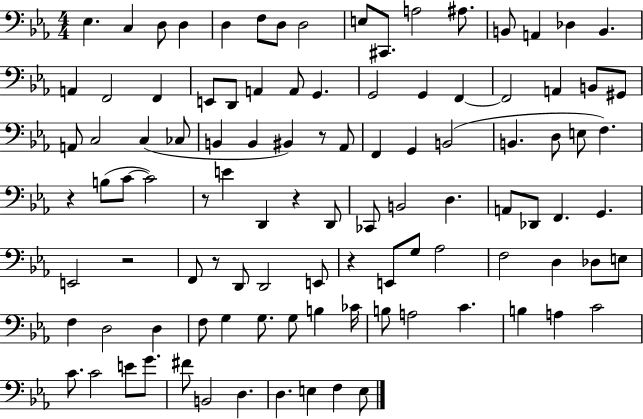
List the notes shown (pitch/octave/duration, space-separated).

Eb3/q. C3/q D3/e D3/q D3/q F3/e D3/e D3/h E3/e C#2/e. A3/h A#3/e. B2/e A2/q Db3/q B2/q. A2/q F2/h F2/q E2/e D2/e A2/q A2/e G2/q. G2/h G2/q F2/q F2/h A2/q B2/e G#2/e A2/e C3/h C3/q Cb3/e B2/q B2/q B#2/q R/e Ab2/e F2/q G2/q B2/h B2/q. D3/e E3/e F3/q. R/q B3/e C4/e C4/h R/e E4/q D2/q R/q D2/e Cb2/e B2/h D3/q. A2/e Db2/e F2/q. G2/q. E2/h R/h F2/e R/e D2/e D2/h E2/e R/q E2/e G3/e Ab3/h F3/h D3/q Db3/e E3/e F3/q D3/h D3/q F3/e G3/q G3/e. G3/e B3/q Cb4/s B3/e A3/h C4/q. B3/q A3/q C4/h C4/e. C4/h E4/e G4/e. F#4/e B2/h D3/q. D3/q. E3/q F3/q E3/e